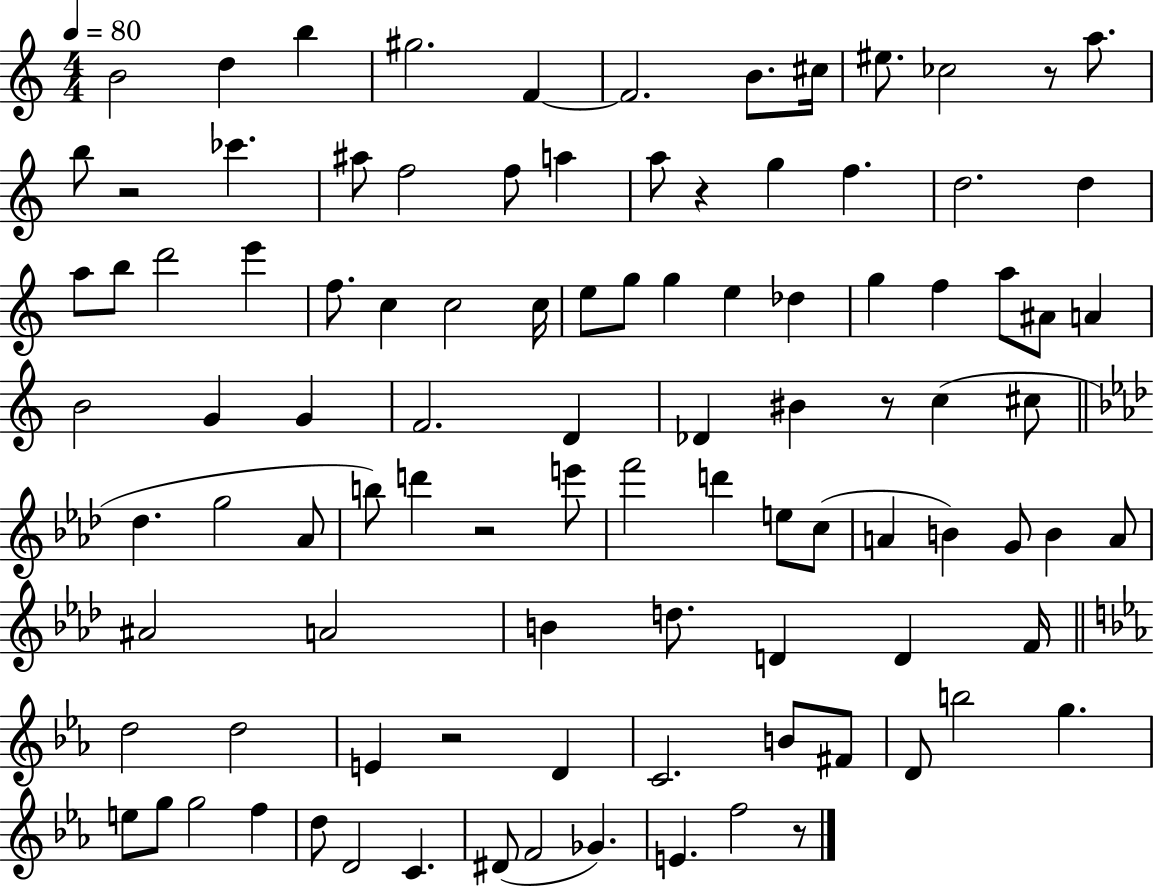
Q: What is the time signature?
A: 4/4